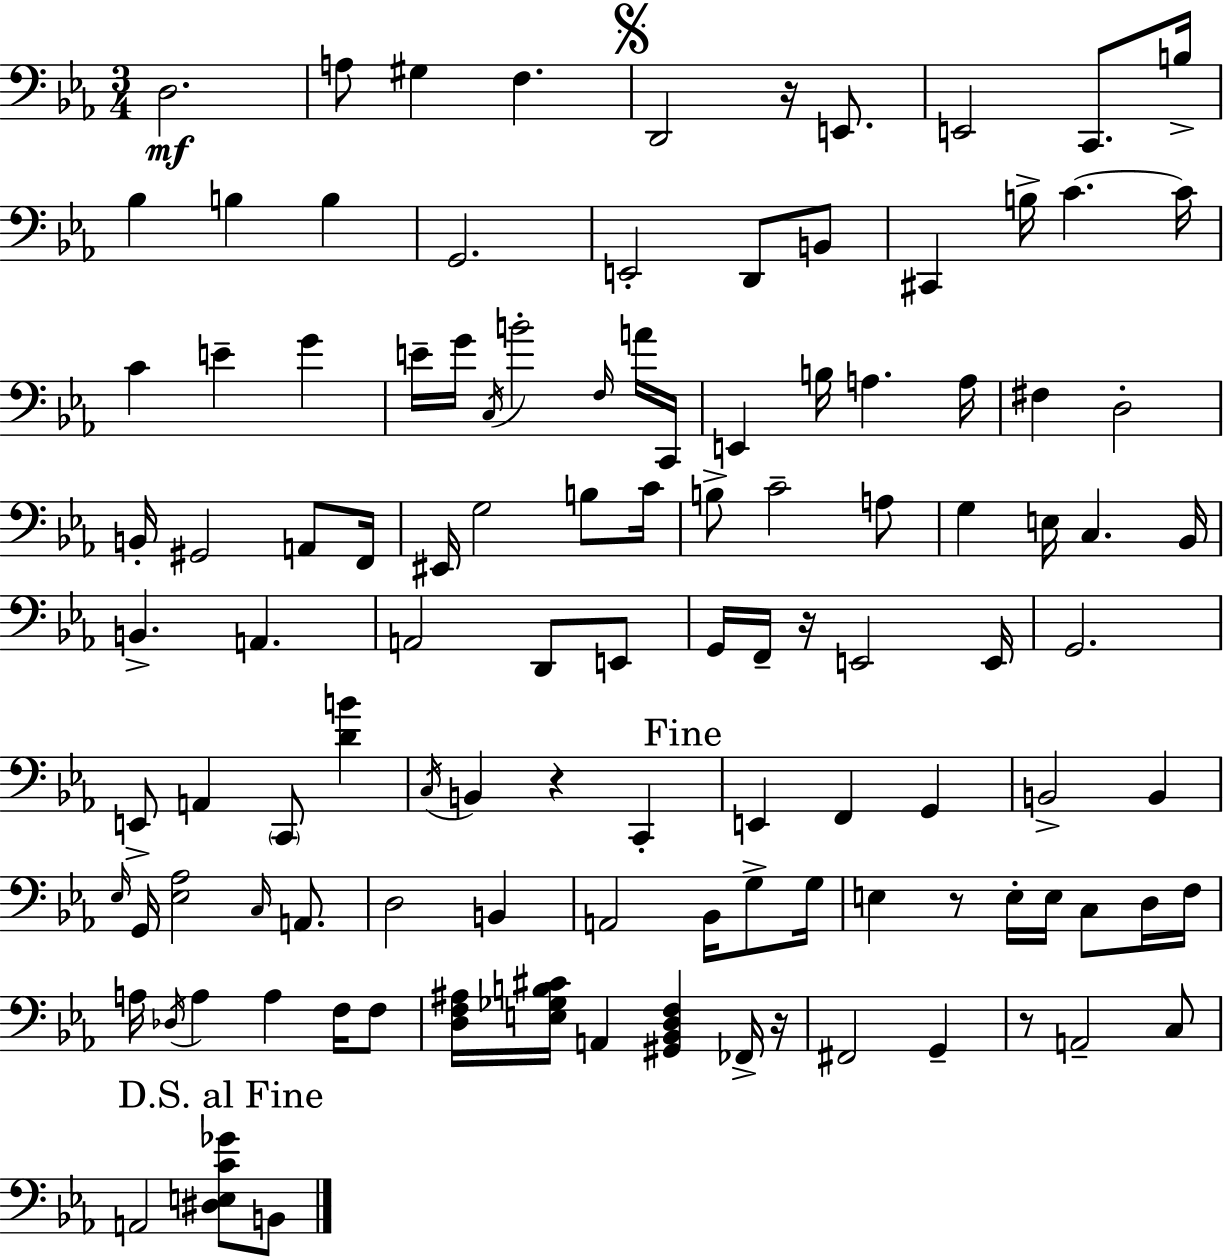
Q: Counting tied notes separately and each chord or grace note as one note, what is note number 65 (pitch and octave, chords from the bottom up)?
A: [D4,B4]